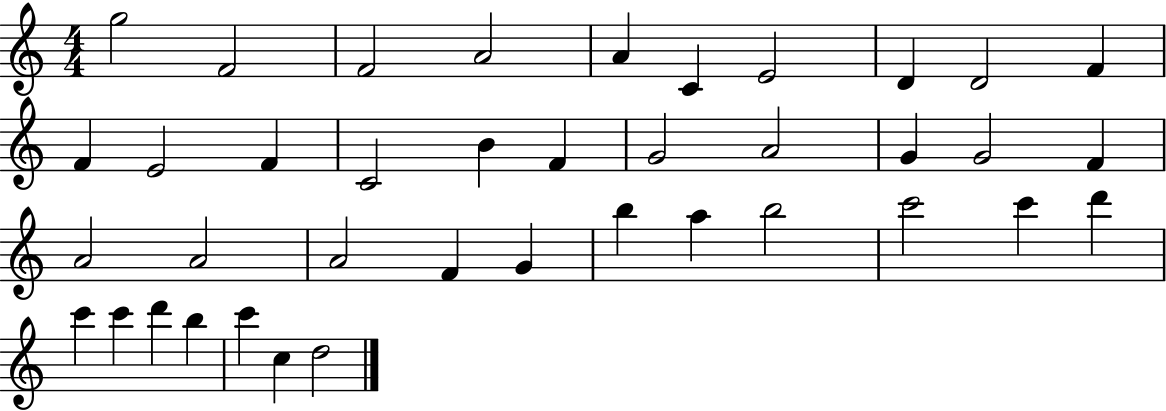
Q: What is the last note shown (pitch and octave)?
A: D5